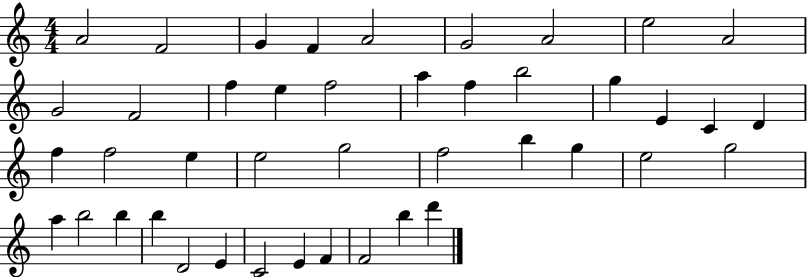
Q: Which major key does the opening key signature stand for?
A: C major